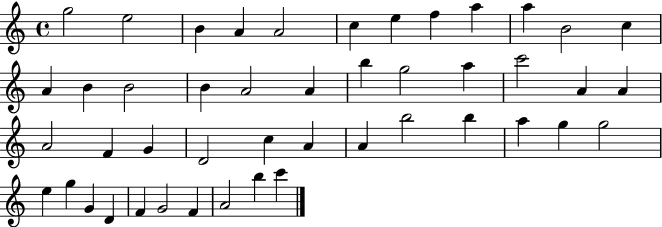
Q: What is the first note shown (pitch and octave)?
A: G5